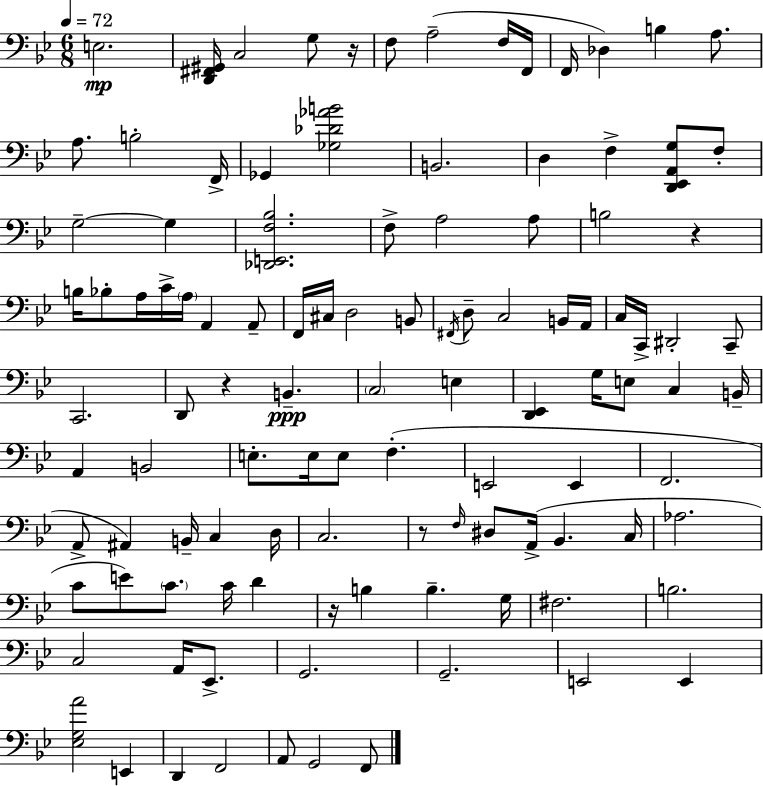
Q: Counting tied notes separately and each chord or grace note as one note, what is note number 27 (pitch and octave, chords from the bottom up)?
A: A3